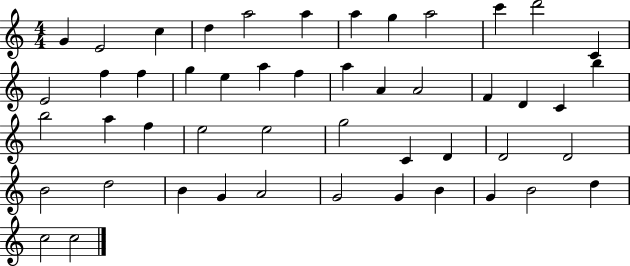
X:1
T:
M:4/4
L:1/8
K:C
G2 E4 c2 | d2 a4 a2 | a2 g2 a4 | c'2 d'4 C2 |
E4 f2 f2 | g2 e2 a2 f2 | a2 A2 A4 | F2 D2 C2 b2 |
b4 a2 f2 | e4 e4 | g4 C2 D2 | D4 D4 |
B4 d4 | B2 G2 A4 | G4 G2 B2 | G2 B4 d2 |
c4 c4 |]